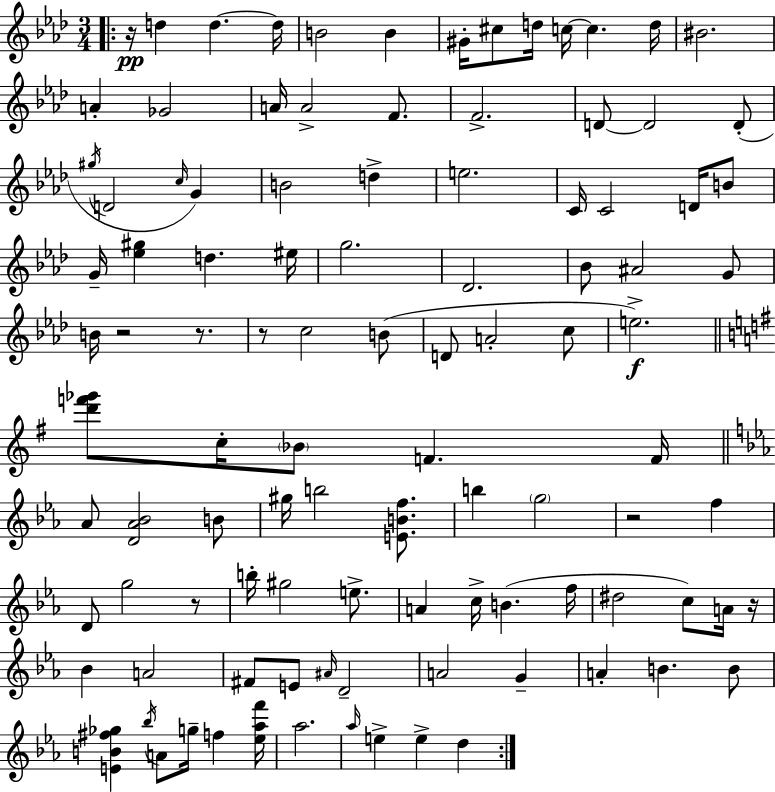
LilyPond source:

{
  \clef treble
  \numericTimeSignature
  \time 3/4
  \key aes \major
  \repeat volta 2 { \bar ".|:" r16\pp d''4 d''4.~ d''16 | b'2 b'4 | gis'16-. cis''8 d''16 c''16~ c''4. d''16 | bis'2. | \break a'4-. ges'2 | a'16 a'2-> f'8. | f'2.-> | d'8~ d'2 d'8-.( | \break \acciaccatura { gis''16 } d'2 \grace { c''16 }) g'4 | b'2 d''4-> | e''2. | c'16 c'2 d'16 b'8 | \break g'16-- <ees'' gis''>4 d''4. eis''16 | g''2. | des'2. | bes'8 ais'2 g'8 | \break b'16 r2 r8. | r8 c''2 b'8( | d'8 a'2-. c''8 | e''2.->\f) | \break \bar "||" \break \key e \minor <d''' f''' ges'''>8 c''16-. \parenthesize bes'8 f'4. f'16 | \bar "||" \break \key ees \major aes'8 <d' aes' bes'>2 b'8 | gis''16 b''2 <e' b' f''>8. | b''4 \parenthesize g''2 | r2 f''4 | \break d'8 g''2 r8 | b''16-. gis''2 e''8.-> | a'4 c''16-> b'4.( f''16 | dis''2 c''8) a'16 r16 | \break bes'4 a'2 | fis'8 e'8 \grace { ais'16 } d'2-- | a'2 g'4-- | a'4-. b'4. b'8 | \break <e' b' fis'' ges''>4 \acciaccatura { bes''16 } a'8 g''16-- f''4 <ees'' aes'' f'''>16 | aes''2. | \grace { aes''16 } e''4-> e''4-> d''4 | }
}